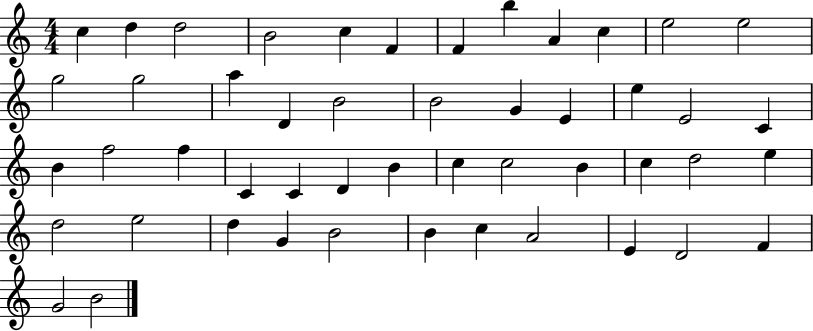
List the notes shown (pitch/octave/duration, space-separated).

C5/q D5/q D5/h B4/h C5/q F4/q F4/q B5/q A4/q C5/q E5/h E5/h G5/h G5/h A5/q D4/q B4/h B4/h G4/q E4/q E5/q E4/h C4/q B4/q F5/h F5/q C4/q C4/q D4/q B4/q C5/q C5/h B4/q C5/q D5/h E5/q D5/h E5/h D5/q G4/q B4/h B4/q C5/q A4/h E4/q D4/h F4/q G4/h B4/h